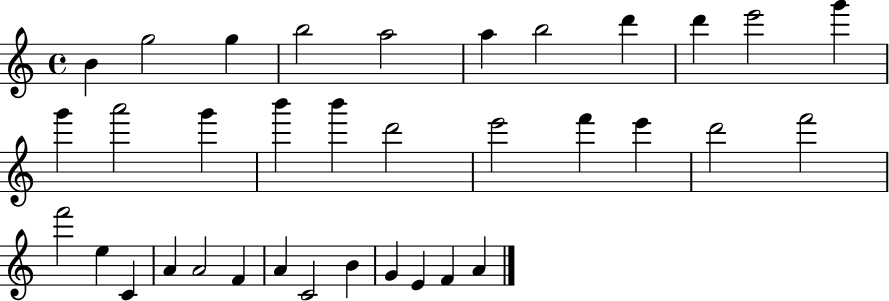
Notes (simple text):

B4/q G5/h G5/q B5/h A5/h A5/q B5/h D6/q D6/q E6/h G6/q G6/q A6/h G6/q B6/q B6/q D6/h E6/h F6/q E6/q D6/h F6/h F6/h E5/q C4/q A4/q A4/h F4/q A4/q C4/h B4/q G4/q E4/q F4/q A4/q